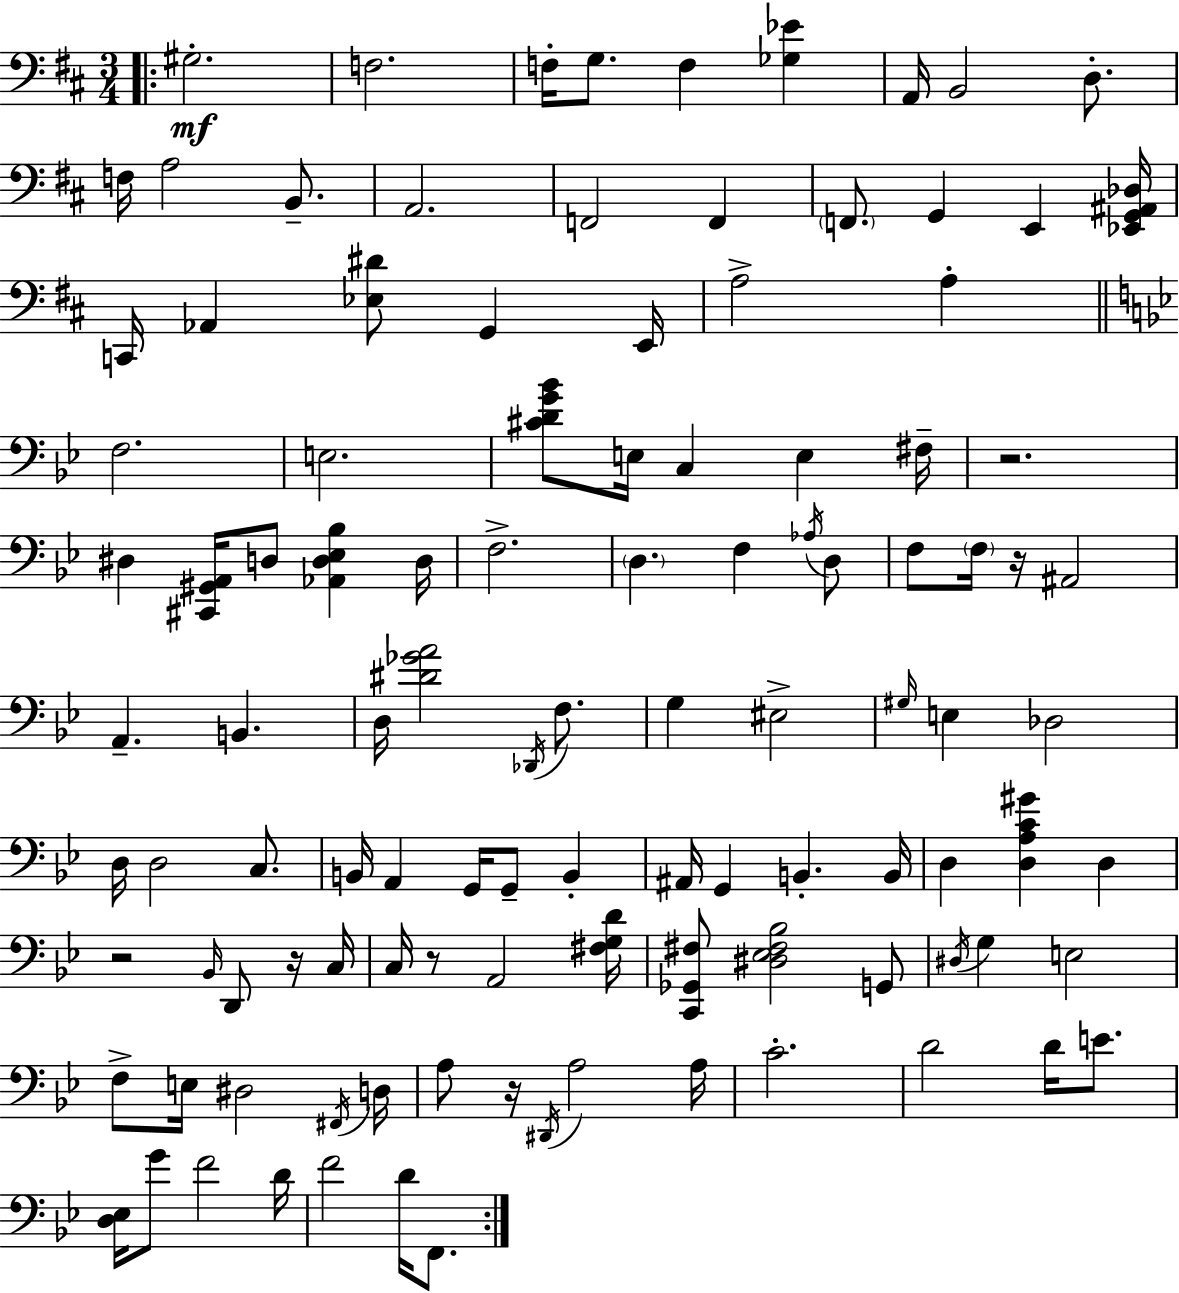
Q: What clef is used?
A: bass